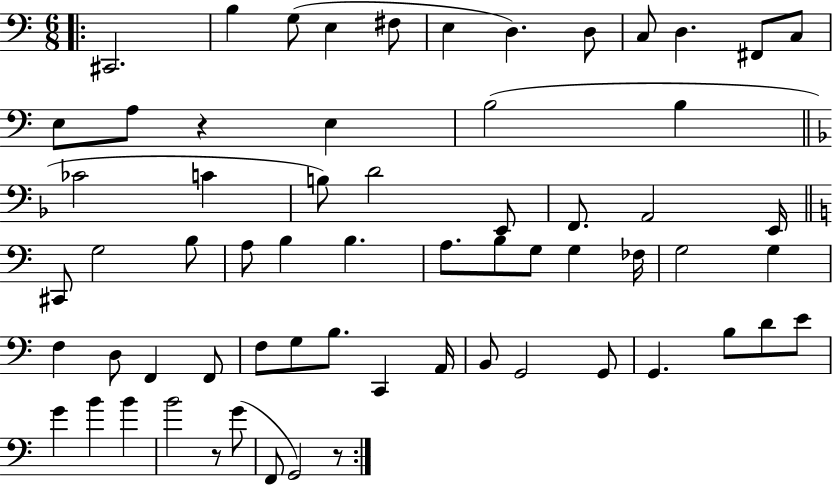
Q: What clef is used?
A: bass